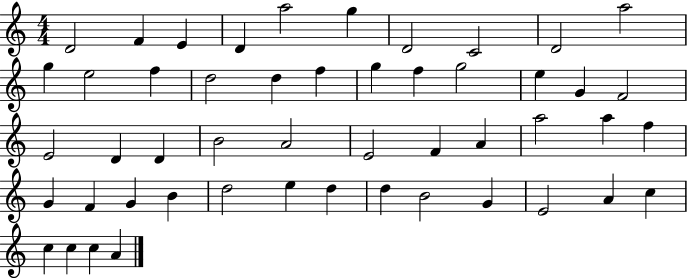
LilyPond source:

{
  \clef treble
  \numericTimeSignature
  \time 4/4
  \key c \major
  d'2 f'4 e'4 | d'4 a''2 g''4 | d'2 c'2 | d'2 a''2 | \break g''4 e''2 f''4 | d''2 d''4 f''4 | g''4 f''4 g''2 | e''4 g'4 f'2 | \break e'2 d'4 d'4 | b'2 a'2 | e'2 f'4 a'4 | a''2 a''4 f''4 | \break g'4 f'4 g'4 b'4 | d''2 e''4 d''4 | d''4 b'2 g'4 | e'2 a'4 c''4 | \break c''4 c''4 c''4 a'4 | \bar "|."
}